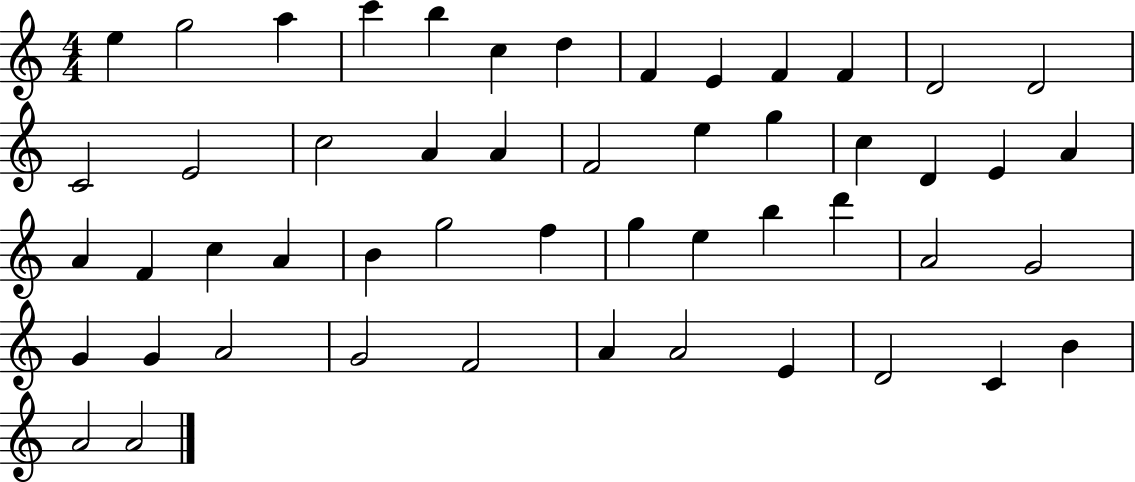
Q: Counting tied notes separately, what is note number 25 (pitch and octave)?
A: A4